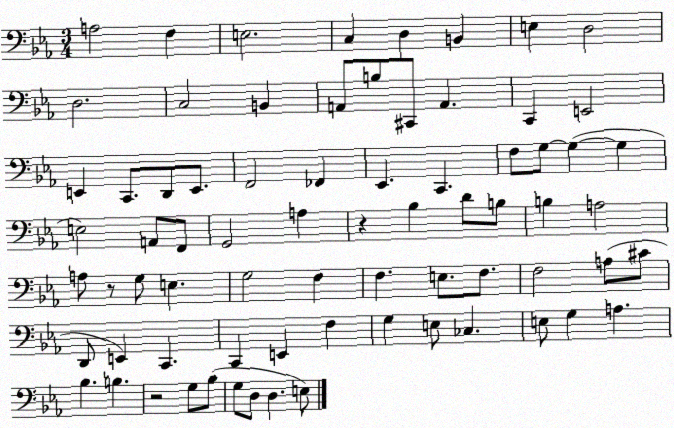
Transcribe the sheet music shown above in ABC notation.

X:1
T:
M:3/4
L:1/8
K:Eb clef=bass
=A,4 F,2 | =E,6 | C,2 D,2 =B,,2 | =E,2 D,4 |
D,6 | C,4 =B,,2 | =A,, =B, ^C,, =A,,3 | C,,2 =E,,4 |
=E,,2 C,,3/2 D,, =E,,3/2 | F,,4 _F,,2 | E,,3 C,,3 | F, G,- (G,2- G,2 |
=E,4) =A,, F,, | G,,4 =A,2 | z2 B,2 D =B, | =B,2 =A,4 |
=A, z G, =E,3 | G,4 F,2 | F,3 =E,3/2 F,3/2 | F,4 (=A, ^C |
D,, =E,,2) C,,3 | C,,2 =E,,2 F,2 | G,2 =E, _C,3 | =E, G,2 =A,3 |
B,3 =B,3 | z4 G, (B, | G, D, D,3 =E,) |]